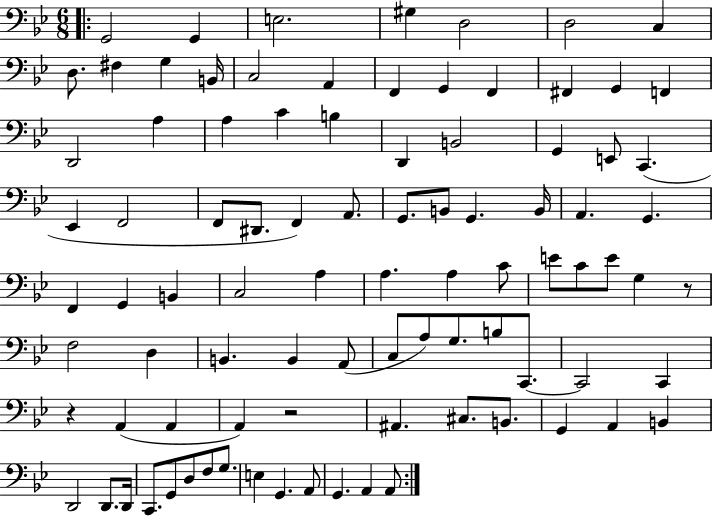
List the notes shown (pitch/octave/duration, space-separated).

G2/h G2/q E3/h. G#3/q D3/h D3/h C3/q D3/e. F#3/q G3/q B2/s C3/h A2/q F2/q G2/q F2/q F#2/q G2/q F2/q D2/h A3/q A3/q C4/q B3/q D2/q B2/h G2/q E2/e C2/q. Eb2/q F2/h F2/e D#2/e. F2/q A2/e. G2/e. B2/e G2/q. B2/s A2/q. G2/q. F2/q G2/q B2/q C3/h A3/q A3/q. A3/q C4/e E4/e C4/e E4/e G3/q R/e F3/h D3/q B2/q. B2/q A2/e C3/e A3/e G3/e. B3/e C2/e. C2/h C2/q R/q A2/q A2/q A2/q R/h A#2/q. C#3/e. B2/e. G2/q A2/q B2/q D2/h D2/e. D2/s C2/e. G2/e D3/e F3/e G3/e. E3/q G2/q. A2/e G2/q. A2/q A2/e